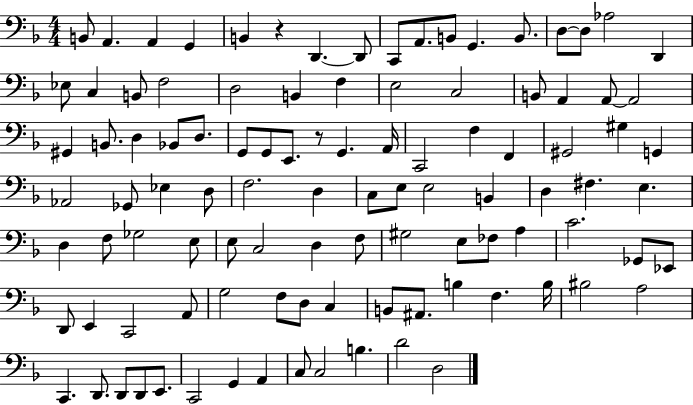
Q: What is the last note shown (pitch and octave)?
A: D3